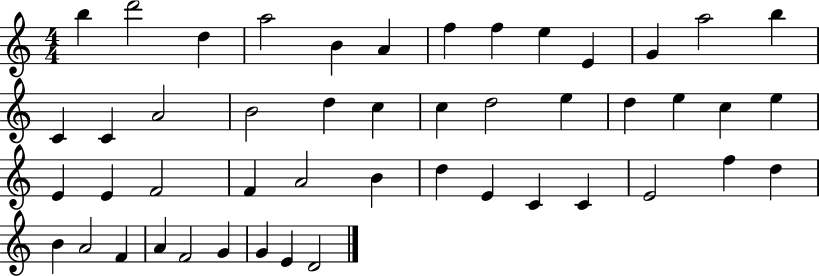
{
  \clef treble
  \numericTimeSignature
  \time 4/4
  \key c \major
  b''4 d'''2 d''4 | a''2 b'4 a'4 | f''4 f''4 e''4 e'4 | g'4 a''2 b''4 | \break c'4 c'4 a'2 | b'2 d''4 c''4 | c''4 d''2 e''4 | d''4 e''4 c''4 e''4 | \break e'4 e'4 f'2 | f'4 a'2 b'4 | d''4 e'4 c'4 c'4 | e'2 f''4 d''4 | \break b'4 a'2 f'4 | a'4 f'2 g'4 | g'4 e'4 d'2 | \bar "|."
}